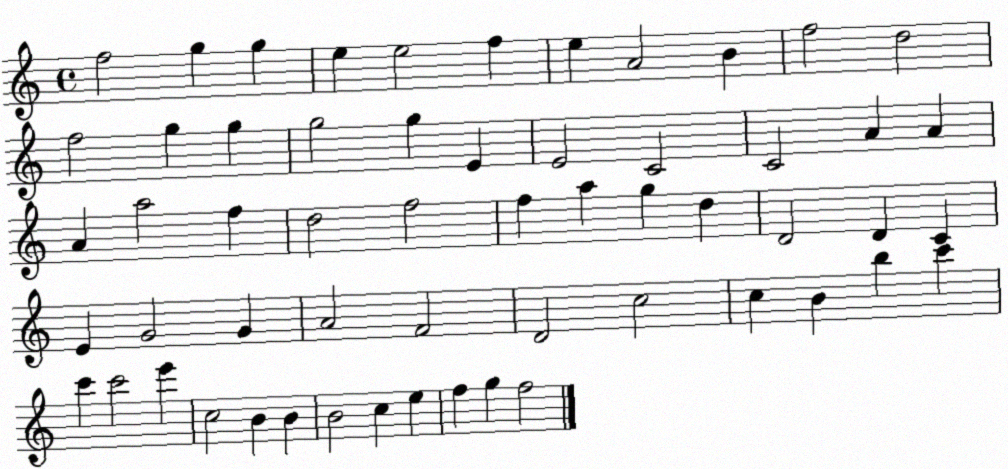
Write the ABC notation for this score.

X:1
T:
M:C
L:1/8
K:C
f4 g2 g2 | e2 e4 f2 | e2 A4 B2 | f4 d4 |
f4 g2 g2 | g4 g2 E2 | E4 C4 | C4 A2 A2 |
A2 a4 f2 | d4 f4 | f2 a2 g2 d2 | D4 D2 C2 |
E2 G4 G2 | A4 F4 | D4 c4 | c2 B2 b2 c'2 |
c'2 c'4 e'2 | c4 B2 B2 | B4 c2 e2 | f2 g2 f4 |]